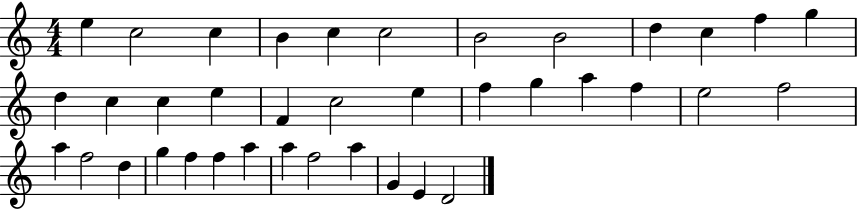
E5/q C5/h C5/q B4/q C5/q C5/h B4/h B4/h D5/q C5/q F5/q G5/q D5/q C5/q C5/q E5/q F4/q C5/h E5/q F5/q G5/q A5/q F5/q E5/h F5/h A5/q F5/h D5/q G5/q F5/q F5/q A5/q A5/q F5/h A5/q G4/q E4/q D4/h